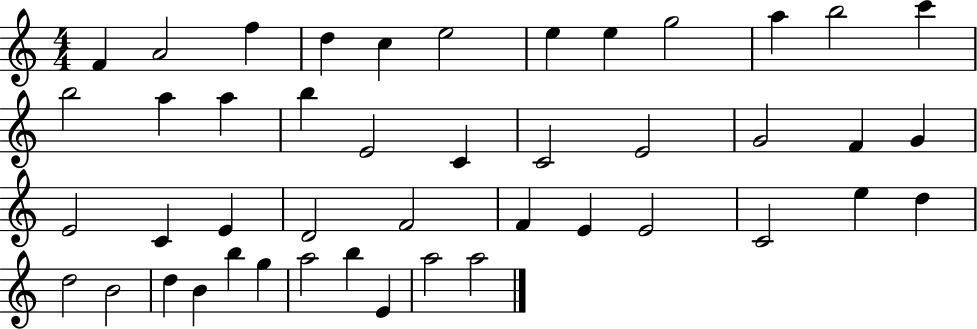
F4/q A4/h F5/q D5/q C5/q E5/h E5/q E5/q G5/h A5/q B5/h C6/q B5/h A5/q A5/q B5/q E4/h C4/q C4/h E4/h G4/h F4/q G4/q E4/h C4/q E4/q D4/h F4/h F4/q E4/q E4/h C4/h E5/q D5/q D5/h B4/h D5/q B4/q B5/q G5/q A5/h B5/q E4/q A5/h A5/h